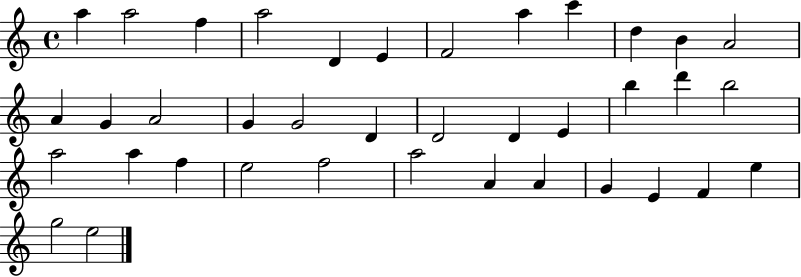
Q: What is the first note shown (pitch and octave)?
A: A5